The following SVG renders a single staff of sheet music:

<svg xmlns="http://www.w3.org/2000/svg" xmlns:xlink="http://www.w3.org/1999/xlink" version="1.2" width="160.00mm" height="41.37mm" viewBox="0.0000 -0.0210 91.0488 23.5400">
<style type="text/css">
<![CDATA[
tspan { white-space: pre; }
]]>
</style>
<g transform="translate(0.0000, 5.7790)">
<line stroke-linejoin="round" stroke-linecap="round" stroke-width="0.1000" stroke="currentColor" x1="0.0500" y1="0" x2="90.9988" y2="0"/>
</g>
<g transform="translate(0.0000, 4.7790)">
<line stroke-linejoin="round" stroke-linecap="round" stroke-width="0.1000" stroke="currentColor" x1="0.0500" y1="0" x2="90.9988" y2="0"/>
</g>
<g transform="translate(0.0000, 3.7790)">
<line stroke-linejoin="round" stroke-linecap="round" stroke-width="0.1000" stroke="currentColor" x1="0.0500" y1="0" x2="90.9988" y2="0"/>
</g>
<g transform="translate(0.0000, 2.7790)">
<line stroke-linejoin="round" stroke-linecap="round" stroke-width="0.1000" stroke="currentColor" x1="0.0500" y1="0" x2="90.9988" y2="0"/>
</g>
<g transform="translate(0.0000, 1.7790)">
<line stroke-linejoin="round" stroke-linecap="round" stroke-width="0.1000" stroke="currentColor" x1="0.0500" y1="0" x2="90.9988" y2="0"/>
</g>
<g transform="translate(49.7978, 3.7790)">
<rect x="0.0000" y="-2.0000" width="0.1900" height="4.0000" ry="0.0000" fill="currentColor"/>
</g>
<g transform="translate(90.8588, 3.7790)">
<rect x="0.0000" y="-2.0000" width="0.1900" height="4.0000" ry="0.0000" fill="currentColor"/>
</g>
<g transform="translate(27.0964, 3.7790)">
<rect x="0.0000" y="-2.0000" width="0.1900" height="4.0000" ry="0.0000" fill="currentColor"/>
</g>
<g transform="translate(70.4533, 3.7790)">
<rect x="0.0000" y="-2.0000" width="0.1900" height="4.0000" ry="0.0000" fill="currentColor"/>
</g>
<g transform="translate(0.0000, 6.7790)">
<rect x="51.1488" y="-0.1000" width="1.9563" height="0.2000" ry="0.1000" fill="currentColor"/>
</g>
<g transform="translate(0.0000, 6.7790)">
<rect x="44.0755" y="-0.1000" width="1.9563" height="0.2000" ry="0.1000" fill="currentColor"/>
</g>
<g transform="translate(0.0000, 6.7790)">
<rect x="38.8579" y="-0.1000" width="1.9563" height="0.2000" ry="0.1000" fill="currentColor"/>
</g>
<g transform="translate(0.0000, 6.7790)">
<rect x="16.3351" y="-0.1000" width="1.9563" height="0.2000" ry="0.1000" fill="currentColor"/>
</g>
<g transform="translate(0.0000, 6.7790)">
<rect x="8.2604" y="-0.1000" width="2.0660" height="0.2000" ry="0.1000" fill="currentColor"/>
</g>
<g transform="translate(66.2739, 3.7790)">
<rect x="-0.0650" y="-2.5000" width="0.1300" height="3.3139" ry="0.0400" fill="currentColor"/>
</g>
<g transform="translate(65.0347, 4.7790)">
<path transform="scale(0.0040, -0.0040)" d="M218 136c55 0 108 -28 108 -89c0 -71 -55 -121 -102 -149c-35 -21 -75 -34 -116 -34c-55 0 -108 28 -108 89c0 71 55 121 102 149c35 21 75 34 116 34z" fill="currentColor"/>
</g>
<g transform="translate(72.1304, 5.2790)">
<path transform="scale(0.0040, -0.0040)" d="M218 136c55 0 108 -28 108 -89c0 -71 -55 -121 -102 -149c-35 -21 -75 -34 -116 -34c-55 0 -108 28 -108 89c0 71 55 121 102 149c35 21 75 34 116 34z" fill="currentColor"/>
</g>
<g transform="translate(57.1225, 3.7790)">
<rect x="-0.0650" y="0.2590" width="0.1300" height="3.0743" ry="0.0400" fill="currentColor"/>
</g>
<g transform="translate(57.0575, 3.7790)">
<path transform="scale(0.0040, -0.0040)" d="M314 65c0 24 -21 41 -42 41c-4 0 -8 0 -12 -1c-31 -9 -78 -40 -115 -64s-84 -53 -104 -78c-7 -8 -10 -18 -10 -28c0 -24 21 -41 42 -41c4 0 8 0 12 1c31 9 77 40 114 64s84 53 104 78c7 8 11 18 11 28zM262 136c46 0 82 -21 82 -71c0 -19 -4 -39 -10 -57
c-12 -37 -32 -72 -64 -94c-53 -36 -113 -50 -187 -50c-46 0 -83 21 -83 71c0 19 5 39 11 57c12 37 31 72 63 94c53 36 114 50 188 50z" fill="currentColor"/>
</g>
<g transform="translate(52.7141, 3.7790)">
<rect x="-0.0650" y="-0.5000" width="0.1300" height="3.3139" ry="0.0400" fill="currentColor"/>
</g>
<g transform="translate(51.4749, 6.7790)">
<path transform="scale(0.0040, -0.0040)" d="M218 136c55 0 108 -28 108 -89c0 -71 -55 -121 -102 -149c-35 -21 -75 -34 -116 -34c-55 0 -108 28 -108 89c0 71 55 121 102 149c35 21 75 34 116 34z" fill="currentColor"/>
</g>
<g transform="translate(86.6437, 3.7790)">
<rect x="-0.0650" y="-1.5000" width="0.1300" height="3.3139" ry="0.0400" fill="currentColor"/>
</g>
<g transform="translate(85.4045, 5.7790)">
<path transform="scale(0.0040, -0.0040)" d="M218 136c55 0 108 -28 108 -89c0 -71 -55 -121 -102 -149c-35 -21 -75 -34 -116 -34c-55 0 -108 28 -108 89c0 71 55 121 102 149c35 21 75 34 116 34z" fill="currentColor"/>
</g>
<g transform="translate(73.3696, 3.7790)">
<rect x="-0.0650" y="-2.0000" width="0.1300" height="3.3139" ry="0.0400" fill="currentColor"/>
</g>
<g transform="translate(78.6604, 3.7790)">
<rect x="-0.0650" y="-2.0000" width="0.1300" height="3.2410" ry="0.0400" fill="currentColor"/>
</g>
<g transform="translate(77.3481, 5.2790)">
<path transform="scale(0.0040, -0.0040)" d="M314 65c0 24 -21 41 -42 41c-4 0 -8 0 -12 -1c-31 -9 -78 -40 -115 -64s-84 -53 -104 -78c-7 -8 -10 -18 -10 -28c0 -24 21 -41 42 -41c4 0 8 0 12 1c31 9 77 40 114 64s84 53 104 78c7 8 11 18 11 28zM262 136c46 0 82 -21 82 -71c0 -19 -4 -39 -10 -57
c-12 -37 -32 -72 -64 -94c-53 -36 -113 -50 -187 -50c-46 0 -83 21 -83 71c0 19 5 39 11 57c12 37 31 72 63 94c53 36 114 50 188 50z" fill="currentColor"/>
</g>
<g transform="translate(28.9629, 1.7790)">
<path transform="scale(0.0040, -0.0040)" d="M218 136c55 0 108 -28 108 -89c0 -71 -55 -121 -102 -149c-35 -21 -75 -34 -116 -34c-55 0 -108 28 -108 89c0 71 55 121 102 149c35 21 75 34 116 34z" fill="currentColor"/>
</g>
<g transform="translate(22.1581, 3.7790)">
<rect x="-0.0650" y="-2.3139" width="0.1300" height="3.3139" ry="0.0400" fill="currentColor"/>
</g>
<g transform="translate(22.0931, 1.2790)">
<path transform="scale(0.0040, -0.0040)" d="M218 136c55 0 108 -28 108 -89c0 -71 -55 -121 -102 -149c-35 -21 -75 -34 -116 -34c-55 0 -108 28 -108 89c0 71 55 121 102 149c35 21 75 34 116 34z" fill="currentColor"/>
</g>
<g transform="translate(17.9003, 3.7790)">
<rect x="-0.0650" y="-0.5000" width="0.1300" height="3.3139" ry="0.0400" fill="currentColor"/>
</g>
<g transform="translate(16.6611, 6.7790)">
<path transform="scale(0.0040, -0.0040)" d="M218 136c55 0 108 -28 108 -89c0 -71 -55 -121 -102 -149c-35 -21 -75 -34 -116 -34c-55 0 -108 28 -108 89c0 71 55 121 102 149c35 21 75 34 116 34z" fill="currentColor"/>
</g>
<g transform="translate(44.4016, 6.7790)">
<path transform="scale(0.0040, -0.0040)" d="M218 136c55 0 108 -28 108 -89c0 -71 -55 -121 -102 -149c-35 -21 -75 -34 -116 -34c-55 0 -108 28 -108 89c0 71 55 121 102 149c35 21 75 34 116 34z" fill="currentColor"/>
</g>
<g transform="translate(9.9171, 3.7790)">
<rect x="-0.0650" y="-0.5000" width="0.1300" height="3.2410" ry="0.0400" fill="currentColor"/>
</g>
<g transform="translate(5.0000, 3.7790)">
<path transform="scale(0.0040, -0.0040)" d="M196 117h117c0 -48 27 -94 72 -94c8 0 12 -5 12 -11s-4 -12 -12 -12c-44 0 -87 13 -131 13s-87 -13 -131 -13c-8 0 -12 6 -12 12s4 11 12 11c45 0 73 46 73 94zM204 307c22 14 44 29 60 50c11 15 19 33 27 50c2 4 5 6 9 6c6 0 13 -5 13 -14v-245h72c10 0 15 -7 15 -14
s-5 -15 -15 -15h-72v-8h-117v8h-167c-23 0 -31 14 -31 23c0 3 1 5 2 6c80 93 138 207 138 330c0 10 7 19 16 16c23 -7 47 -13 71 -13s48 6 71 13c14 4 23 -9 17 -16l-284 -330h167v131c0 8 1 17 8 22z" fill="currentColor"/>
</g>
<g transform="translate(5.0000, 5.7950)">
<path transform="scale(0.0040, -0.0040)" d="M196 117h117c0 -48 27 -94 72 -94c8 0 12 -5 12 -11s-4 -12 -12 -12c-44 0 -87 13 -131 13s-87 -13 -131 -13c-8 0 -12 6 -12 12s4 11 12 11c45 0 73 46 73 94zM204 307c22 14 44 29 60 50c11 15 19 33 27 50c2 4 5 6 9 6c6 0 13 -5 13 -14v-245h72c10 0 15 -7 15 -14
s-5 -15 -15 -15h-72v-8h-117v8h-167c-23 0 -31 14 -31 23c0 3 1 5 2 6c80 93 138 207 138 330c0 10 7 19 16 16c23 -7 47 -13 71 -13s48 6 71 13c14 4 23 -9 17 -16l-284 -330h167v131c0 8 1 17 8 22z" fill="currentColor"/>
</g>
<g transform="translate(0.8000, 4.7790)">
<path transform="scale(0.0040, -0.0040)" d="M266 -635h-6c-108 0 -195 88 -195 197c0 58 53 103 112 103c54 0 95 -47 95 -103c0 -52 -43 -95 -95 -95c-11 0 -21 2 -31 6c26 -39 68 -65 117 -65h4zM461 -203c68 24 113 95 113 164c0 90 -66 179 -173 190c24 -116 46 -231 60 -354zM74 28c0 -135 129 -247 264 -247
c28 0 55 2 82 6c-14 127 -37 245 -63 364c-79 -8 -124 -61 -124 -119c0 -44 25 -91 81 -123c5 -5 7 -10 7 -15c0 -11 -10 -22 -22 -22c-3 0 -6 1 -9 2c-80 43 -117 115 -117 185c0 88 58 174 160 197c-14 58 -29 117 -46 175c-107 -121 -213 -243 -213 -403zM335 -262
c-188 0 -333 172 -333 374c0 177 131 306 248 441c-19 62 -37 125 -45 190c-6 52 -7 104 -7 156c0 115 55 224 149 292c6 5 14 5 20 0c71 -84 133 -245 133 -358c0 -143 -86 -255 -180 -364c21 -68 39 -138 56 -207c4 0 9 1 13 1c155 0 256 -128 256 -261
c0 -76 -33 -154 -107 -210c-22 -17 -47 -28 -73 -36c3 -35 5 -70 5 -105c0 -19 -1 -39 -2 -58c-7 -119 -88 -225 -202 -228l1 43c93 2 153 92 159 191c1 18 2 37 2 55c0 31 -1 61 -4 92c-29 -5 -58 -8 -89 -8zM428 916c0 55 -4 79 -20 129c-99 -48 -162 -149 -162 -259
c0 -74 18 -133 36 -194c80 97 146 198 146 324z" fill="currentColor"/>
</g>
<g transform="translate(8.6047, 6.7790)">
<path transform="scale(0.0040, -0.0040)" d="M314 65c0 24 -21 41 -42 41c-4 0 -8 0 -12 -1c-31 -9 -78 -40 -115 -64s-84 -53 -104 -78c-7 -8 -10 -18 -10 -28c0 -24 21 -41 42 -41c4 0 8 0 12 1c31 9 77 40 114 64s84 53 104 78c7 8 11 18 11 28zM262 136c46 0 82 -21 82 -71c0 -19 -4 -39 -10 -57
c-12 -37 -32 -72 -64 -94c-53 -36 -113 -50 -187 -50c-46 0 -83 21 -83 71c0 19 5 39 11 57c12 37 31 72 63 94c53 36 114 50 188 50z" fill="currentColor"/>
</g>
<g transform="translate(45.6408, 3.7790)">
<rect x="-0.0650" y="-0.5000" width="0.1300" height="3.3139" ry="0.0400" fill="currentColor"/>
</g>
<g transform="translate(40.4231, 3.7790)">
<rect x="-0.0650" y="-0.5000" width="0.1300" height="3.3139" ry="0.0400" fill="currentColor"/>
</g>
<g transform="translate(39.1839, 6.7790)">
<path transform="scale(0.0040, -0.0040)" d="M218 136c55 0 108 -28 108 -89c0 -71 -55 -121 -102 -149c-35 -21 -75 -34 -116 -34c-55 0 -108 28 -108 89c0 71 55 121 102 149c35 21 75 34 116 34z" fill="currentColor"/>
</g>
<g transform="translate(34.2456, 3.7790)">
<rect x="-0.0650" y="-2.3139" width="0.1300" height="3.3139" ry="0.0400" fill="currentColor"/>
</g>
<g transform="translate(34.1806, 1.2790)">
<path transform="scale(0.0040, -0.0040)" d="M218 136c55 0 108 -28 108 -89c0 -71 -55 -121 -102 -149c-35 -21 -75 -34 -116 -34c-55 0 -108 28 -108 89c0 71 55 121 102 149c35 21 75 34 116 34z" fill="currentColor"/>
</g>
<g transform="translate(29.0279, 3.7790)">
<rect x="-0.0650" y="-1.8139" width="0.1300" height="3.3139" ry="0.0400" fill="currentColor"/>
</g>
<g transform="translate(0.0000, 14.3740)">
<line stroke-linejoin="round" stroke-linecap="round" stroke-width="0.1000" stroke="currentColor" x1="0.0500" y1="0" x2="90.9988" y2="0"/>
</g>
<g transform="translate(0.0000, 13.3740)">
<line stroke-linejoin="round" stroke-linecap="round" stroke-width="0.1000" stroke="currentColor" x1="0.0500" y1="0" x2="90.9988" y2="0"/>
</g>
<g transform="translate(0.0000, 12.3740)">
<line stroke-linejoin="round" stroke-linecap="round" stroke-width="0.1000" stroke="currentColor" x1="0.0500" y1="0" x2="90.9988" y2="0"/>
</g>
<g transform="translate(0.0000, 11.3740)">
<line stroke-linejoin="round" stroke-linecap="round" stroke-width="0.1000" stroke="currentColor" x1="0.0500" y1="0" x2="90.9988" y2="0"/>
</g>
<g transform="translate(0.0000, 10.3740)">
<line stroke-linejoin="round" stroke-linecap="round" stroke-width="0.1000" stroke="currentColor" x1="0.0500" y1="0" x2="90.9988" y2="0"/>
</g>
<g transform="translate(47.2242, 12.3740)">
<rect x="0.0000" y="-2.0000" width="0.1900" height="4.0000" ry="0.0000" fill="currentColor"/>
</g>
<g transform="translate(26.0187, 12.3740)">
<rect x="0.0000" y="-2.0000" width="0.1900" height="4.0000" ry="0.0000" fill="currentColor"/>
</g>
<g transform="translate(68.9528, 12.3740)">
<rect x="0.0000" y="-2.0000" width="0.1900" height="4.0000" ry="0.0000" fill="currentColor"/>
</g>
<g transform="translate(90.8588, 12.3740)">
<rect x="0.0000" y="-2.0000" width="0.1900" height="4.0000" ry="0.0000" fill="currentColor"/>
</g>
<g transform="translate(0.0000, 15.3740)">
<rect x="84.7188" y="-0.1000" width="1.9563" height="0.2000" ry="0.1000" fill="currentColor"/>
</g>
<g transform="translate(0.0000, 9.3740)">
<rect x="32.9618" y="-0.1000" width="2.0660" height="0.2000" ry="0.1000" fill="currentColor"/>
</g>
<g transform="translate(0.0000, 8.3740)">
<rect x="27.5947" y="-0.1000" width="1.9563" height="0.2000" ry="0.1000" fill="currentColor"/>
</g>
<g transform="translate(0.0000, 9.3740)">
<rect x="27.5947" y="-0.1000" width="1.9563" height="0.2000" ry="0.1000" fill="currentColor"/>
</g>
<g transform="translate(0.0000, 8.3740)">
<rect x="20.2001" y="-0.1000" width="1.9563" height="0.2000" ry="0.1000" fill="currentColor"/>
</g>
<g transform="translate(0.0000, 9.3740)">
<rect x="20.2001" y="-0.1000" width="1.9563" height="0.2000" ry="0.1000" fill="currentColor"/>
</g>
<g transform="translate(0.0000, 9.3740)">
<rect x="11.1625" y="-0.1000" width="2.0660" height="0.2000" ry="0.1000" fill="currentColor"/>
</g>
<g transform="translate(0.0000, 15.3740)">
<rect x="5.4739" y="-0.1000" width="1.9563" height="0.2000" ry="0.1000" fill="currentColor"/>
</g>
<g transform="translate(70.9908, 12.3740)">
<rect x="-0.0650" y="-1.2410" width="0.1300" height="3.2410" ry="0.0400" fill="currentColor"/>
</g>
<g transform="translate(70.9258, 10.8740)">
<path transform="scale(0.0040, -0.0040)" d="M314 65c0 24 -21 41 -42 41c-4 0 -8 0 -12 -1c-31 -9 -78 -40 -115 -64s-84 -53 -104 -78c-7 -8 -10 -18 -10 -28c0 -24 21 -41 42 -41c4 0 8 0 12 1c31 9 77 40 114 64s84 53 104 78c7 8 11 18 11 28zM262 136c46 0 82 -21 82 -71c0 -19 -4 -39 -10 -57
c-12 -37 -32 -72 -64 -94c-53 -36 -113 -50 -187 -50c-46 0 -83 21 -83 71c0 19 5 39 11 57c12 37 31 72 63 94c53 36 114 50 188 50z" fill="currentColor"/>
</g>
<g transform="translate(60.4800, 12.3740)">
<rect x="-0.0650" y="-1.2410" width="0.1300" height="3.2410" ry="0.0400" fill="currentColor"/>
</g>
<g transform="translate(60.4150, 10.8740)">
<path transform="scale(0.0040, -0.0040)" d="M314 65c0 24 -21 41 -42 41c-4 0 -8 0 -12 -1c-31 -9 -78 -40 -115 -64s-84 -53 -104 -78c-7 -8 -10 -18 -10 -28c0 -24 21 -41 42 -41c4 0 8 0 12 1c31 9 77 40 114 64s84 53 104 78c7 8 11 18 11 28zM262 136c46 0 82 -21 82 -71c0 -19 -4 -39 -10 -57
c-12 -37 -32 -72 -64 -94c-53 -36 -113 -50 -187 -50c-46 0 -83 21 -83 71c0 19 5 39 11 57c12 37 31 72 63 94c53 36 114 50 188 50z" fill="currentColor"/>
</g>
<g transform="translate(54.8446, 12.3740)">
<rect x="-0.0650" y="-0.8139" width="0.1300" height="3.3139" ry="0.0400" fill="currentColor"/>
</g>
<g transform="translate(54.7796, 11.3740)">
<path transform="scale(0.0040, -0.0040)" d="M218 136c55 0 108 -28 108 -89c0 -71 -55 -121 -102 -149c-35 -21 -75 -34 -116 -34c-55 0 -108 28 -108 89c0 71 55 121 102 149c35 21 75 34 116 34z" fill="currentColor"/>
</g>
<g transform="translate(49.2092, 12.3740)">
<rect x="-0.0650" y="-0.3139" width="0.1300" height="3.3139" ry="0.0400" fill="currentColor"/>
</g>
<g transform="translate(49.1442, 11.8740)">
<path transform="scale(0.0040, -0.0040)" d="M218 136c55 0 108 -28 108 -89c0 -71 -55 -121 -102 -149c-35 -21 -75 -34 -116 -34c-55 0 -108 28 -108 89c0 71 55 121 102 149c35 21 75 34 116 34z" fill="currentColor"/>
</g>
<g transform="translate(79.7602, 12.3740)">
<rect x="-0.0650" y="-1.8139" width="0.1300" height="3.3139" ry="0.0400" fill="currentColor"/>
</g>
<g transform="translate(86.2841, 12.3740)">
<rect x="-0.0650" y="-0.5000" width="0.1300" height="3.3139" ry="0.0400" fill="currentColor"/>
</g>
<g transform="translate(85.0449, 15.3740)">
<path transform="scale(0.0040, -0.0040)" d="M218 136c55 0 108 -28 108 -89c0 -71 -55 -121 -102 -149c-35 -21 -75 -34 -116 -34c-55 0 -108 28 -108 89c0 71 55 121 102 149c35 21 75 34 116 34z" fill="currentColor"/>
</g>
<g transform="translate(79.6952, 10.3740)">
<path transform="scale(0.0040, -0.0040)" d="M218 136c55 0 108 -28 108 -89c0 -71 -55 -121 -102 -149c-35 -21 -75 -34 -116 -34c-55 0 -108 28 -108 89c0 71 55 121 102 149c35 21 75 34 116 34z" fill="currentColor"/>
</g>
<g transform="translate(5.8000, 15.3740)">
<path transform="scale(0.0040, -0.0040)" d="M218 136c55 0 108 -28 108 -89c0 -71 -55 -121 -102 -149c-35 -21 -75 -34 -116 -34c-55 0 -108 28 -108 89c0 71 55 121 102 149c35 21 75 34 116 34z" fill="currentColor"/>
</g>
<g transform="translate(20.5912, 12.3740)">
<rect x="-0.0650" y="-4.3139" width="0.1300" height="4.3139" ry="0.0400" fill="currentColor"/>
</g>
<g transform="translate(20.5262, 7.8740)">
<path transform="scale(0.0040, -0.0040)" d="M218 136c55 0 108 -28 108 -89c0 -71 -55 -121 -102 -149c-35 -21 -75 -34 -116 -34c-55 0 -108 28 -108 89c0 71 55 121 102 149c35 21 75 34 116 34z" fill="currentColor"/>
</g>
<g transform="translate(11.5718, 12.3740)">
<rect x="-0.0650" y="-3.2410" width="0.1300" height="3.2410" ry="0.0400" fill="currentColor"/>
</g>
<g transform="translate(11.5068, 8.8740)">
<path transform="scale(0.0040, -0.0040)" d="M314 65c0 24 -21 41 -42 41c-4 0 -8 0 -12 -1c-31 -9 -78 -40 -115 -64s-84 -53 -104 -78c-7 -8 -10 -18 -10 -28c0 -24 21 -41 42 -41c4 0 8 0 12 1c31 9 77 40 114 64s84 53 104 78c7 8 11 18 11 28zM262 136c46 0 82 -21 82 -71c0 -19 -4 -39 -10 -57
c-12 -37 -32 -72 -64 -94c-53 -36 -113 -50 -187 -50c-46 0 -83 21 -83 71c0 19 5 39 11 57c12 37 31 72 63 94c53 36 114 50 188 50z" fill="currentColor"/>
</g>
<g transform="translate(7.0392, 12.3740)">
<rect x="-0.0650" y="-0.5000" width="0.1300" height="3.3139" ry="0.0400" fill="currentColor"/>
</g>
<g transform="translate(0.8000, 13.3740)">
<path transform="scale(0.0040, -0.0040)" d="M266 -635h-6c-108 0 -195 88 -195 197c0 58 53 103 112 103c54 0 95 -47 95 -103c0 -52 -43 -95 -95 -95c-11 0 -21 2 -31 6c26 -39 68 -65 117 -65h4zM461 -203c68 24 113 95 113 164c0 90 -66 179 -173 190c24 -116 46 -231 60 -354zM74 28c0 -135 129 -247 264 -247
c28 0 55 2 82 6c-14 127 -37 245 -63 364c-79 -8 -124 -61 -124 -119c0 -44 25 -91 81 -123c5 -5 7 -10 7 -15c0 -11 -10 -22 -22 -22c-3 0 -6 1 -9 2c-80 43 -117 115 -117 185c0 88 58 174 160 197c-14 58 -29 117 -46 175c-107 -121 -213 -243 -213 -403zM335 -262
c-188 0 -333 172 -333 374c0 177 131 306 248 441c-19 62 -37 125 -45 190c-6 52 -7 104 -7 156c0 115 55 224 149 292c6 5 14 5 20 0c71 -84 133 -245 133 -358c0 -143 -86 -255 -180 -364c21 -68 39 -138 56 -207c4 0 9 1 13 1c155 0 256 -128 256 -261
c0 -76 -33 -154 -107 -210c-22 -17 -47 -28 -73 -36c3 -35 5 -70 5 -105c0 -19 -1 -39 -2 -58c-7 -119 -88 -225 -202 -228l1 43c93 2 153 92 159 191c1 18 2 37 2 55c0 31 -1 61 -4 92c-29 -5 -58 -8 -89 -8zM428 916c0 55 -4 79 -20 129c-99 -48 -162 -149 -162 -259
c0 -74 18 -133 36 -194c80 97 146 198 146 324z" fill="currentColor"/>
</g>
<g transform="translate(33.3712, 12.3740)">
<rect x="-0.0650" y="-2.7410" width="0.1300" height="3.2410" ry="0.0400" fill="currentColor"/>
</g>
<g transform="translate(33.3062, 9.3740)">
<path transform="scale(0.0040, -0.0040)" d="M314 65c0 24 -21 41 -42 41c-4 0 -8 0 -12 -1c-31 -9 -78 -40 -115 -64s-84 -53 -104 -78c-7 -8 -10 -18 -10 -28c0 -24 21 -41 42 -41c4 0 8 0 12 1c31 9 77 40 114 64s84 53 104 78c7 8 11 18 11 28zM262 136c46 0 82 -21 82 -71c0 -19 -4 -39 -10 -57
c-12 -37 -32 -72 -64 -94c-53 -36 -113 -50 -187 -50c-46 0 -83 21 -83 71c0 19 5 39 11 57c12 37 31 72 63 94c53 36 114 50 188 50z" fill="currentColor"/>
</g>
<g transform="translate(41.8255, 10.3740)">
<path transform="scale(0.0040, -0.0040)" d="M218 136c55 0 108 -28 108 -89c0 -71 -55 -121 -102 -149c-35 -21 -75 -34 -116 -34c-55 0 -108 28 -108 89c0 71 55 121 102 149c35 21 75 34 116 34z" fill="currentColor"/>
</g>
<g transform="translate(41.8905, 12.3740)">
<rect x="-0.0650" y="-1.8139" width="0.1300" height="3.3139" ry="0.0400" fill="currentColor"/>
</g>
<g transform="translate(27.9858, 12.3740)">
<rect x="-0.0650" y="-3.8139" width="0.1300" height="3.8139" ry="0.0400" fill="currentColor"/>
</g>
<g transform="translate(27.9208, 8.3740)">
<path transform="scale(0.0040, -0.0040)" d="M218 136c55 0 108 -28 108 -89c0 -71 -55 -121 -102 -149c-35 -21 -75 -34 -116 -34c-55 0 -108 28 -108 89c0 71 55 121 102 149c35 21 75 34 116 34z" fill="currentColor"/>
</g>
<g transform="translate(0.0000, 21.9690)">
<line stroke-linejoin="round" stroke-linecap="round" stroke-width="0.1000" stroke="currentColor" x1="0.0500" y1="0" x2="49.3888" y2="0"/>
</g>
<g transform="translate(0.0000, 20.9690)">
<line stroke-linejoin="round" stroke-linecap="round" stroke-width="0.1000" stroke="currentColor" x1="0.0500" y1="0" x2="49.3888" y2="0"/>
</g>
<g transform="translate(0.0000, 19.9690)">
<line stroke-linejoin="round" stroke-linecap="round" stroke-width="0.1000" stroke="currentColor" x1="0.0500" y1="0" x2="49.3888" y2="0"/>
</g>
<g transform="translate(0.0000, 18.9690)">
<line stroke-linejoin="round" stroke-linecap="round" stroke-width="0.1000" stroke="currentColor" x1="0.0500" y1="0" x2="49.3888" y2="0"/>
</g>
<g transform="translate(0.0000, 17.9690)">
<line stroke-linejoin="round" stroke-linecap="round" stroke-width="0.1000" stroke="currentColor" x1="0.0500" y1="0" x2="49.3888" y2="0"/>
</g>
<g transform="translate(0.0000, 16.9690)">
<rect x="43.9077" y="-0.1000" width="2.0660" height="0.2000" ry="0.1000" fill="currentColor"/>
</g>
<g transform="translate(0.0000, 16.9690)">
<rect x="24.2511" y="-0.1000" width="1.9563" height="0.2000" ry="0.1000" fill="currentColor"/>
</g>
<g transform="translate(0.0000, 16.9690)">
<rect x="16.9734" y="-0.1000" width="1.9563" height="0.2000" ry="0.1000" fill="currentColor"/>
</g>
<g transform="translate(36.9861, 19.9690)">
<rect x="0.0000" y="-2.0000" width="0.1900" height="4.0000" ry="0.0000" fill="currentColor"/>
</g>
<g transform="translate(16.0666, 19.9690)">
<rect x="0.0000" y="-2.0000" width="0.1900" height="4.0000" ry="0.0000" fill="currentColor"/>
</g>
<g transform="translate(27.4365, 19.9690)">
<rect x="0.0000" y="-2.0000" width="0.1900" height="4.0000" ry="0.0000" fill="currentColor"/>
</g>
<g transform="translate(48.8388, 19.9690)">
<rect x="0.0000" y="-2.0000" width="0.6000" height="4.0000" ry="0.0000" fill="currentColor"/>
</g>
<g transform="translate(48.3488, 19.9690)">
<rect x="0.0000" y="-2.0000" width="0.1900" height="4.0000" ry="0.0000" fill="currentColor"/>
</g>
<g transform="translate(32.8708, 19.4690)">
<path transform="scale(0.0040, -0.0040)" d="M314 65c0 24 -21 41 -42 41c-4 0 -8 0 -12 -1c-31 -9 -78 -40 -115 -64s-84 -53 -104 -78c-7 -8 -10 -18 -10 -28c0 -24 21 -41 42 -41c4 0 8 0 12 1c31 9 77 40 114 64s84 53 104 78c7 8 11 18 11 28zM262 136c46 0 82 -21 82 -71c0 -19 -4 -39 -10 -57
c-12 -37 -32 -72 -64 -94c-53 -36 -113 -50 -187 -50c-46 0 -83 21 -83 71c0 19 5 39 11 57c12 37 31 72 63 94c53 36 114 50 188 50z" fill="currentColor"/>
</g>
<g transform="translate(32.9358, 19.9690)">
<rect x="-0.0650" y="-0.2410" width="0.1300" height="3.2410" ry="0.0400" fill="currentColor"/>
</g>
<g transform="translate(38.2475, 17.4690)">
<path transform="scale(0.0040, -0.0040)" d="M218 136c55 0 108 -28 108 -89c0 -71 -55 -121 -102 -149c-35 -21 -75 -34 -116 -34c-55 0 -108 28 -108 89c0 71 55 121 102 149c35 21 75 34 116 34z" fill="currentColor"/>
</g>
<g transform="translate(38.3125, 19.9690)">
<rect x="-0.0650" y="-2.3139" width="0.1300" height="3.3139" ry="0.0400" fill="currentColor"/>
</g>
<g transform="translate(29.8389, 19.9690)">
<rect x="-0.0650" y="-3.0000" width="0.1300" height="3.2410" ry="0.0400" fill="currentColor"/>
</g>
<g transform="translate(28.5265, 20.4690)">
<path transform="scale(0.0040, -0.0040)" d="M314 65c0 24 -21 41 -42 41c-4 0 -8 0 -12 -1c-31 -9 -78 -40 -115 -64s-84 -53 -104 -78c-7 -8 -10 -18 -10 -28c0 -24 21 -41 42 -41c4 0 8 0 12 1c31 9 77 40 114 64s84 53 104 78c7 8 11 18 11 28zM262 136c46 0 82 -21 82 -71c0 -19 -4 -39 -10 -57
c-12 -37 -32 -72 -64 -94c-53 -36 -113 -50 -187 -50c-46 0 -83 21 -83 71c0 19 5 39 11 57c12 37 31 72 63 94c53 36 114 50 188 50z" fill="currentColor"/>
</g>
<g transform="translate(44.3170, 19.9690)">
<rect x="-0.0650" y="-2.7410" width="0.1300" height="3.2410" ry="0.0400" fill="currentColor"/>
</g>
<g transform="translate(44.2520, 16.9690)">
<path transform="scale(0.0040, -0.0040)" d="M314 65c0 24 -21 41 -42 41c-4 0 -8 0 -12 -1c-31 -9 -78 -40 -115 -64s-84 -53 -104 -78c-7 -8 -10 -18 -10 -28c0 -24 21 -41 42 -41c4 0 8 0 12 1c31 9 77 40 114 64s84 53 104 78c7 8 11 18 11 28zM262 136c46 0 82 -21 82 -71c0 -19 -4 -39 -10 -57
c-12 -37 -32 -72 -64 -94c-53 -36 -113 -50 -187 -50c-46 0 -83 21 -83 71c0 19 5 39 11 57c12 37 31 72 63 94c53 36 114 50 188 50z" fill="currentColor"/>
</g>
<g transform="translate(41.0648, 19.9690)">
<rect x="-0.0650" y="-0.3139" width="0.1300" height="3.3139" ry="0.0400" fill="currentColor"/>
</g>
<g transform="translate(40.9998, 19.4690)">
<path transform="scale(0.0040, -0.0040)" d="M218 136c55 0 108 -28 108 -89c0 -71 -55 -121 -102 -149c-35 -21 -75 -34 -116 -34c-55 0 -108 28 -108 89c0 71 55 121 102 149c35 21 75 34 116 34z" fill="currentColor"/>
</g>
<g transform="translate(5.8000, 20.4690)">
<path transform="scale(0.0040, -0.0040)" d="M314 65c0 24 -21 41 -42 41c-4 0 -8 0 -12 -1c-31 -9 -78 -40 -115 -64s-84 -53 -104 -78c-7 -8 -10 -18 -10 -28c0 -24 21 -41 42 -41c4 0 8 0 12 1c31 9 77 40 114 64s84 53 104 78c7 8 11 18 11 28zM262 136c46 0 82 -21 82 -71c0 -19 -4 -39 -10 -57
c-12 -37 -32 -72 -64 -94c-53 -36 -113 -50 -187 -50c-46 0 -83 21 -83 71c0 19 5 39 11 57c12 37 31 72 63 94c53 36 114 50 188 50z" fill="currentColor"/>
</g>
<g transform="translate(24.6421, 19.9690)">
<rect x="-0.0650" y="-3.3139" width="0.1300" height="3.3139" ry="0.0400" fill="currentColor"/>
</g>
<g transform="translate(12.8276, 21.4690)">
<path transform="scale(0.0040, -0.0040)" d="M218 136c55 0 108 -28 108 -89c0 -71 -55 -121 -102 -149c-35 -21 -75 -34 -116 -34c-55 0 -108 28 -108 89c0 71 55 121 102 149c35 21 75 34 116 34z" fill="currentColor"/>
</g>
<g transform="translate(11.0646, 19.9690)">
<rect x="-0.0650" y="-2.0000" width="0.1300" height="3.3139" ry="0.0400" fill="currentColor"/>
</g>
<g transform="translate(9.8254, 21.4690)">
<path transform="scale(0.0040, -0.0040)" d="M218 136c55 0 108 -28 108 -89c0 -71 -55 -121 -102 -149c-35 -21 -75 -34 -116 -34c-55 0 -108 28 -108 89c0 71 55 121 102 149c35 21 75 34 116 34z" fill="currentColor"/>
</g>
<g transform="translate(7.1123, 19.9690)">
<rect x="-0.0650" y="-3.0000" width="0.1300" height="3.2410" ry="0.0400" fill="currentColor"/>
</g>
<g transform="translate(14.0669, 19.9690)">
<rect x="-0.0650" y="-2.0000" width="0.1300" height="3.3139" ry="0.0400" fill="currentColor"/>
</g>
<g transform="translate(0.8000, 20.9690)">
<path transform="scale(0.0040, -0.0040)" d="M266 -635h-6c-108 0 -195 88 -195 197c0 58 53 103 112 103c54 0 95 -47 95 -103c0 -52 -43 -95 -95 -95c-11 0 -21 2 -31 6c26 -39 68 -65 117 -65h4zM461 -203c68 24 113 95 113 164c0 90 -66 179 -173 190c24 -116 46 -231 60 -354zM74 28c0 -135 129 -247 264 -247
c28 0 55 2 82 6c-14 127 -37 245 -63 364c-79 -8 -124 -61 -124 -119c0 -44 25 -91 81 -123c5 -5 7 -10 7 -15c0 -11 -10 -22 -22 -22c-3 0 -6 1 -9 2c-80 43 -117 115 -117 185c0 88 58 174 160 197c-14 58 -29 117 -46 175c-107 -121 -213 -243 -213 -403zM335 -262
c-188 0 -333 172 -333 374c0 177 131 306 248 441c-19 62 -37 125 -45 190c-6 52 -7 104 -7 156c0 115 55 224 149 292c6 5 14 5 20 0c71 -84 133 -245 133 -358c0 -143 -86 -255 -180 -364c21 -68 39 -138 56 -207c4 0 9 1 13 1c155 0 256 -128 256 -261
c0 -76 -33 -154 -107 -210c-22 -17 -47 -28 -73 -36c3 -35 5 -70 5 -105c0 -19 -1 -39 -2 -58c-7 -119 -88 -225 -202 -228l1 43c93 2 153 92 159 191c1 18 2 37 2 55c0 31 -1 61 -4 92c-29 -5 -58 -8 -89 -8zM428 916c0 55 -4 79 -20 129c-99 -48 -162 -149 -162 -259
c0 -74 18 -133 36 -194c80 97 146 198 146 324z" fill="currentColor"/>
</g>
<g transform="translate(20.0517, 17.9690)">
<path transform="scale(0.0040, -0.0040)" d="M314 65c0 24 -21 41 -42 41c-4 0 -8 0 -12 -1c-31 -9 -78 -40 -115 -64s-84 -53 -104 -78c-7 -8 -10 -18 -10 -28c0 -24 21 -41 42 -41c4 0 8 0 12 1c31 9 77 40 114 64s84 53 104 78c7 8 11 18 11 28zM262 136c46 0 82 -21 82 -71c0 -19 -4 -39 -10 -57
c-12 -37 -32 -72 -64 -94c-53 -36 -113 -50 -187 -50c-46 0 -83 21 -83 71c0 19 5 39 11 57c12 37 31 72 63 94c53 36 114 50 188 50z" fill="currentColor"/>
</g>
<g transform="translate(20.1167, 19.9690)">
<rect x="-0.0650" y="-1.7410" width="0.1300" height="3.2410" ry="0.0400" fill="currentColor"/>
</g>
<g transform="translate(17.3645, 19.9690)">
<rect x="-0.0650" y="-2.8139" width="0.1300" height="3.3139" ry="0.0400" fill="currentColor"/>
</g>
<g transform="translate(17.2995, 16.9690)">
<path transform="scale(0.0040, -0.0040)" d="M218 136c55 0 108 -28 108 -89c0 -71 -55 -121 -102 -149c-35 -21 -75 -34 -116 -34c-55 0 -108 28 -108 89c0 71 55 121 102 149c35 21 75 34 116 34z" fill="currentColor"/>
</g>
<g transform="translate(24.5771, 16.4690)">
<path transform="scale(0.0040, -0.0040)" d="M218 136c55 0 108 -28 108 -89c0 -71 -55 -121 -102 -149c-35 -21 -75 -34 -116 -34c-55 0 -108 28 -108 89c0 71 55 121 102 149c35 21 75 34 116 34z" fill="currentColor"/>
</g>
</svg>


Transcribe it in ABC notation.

X:1
T:
M:4/4
L:1/8
K:C
C4 C2 g2 | f2 g2 C2 C2 | C2 B4 G2 | F2 F4 E2 |
C2 b4 d'2 | c'2 a4 f2 | c2 d2 e4 | e4 f2 C2 |
A4 F2 F2 | a2 f4 b2 | A4 c4 | g2 c2 a4 |]